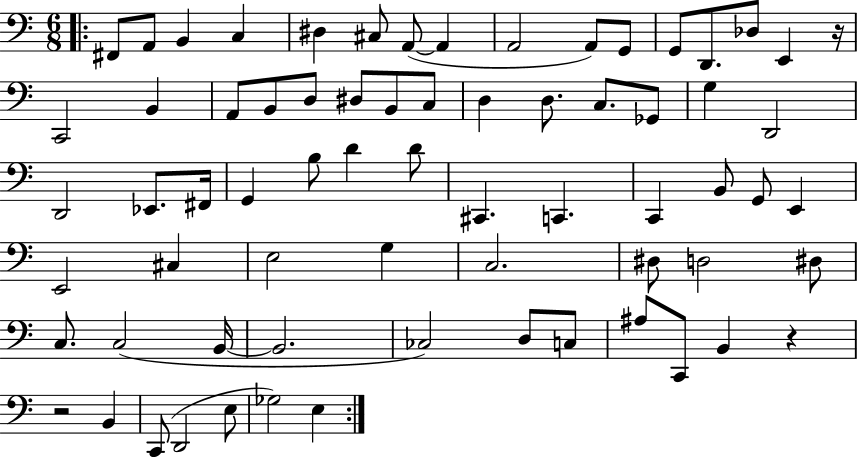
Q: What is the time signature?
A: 6/8